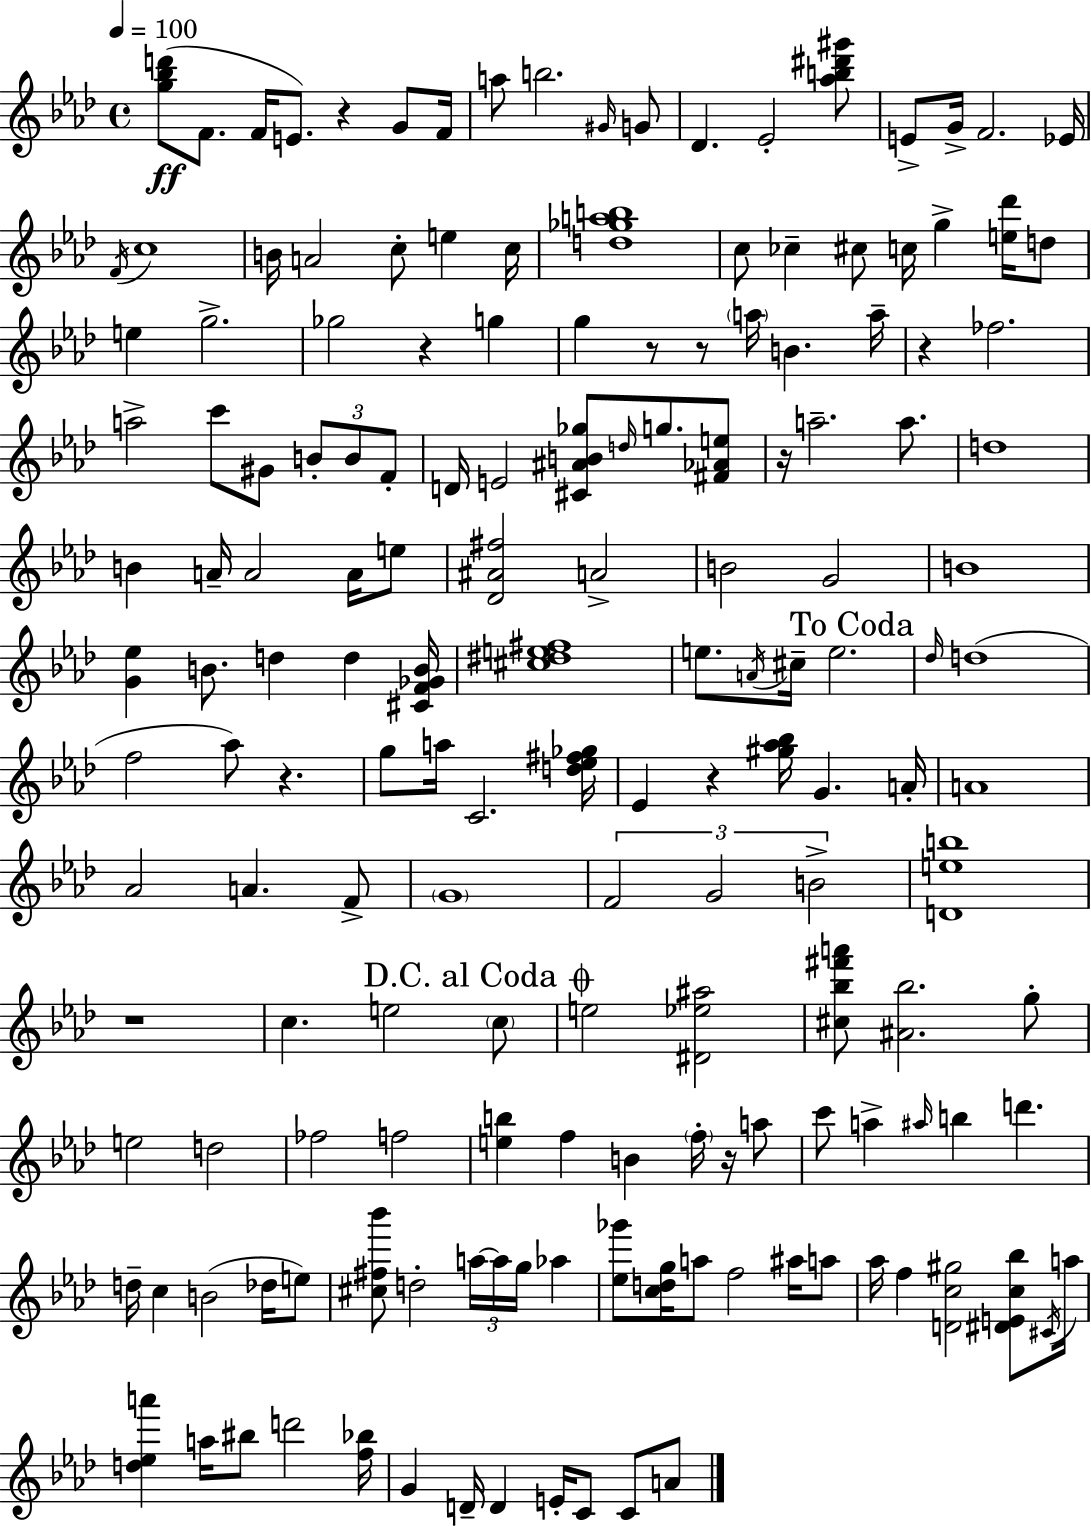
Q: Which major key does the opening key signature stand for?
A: Ab major